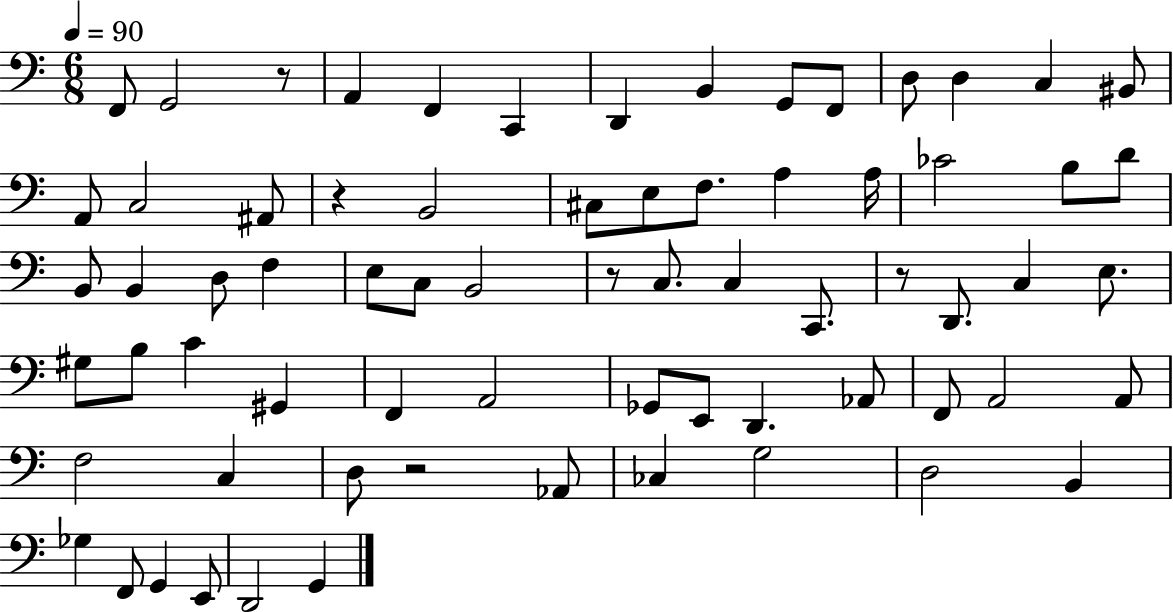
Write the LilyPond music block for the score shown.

{
  \clef bass
  \numericTimeSignature
  \time 6/8
  \key c \major
  \tempo 4 = 90
  f,8 g,2 r8 | a,4 f,4 c,4 | d,4 b,4 g,8 f,8 | d8 d4 c4 bis,8 | \break a,8 c2 ais,8 | r4 b,2 | cis8 e8 f8. a4 a16 | ces'2 b8 d'8 | \break b,8 b,4 d8 f4 | e8 c8 b,2 | r8 c8. c4 c,8. | r8 d,8. c4 e8. | \break gis8 b8 c'4 gis,4 | f,4 a,2 | ges,8 e,8 d,4. aes,8 | f,8 a,2 a,8 | \break f2 c4 | d8 r2 aes,8 | ces4 g2 | d2 b,4 | \break ges4 f,8 g,4 e,8 | d,2 g,4 | \bar "|."
}